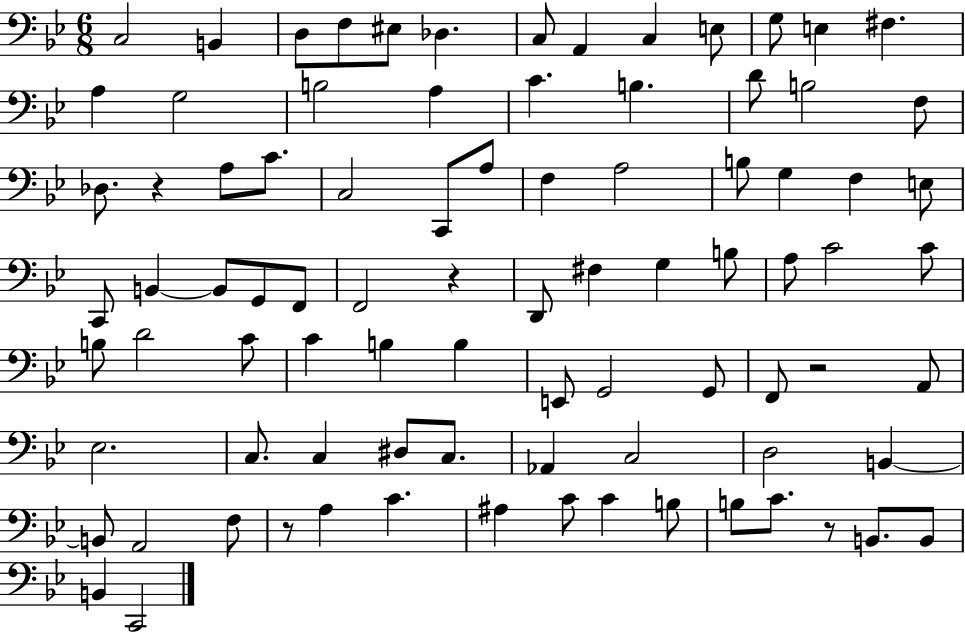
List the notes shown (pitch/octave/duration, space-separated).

C3/h B2/q D3/e F3/e E#3/e Db3/q. C3/e A2/q C3/q E3/e G3/e E3/q F#3/q. A3/q G3/h B3/h A3/q C4/q. B3/q. D4/e B3/h F3/e Db3/e. R/q A3/e C4/e. C3/h C2/e A3/e F3/q A3/h B3/e G3/q F3/q E3/e C2/e B2/q B2/e G2/e F2/e F2/h R/q D2/e F#3/q G3/q B3/e A3/e C4/h C4/e B3/e D4/h C4/e C4/q B3/q B3/q E2/e G2/h G2/e F2/e R/h A2/e Eb3/h. C3/e. C3/q D#3/e C3/e. Ab2/q C3/h D3/h B2/q B2/e A2/h F3/e R/e A3/q C4/q. A#3/q C4/e C4/q B3/e B3/e C4/e. R/e B2/e. B2/e B2/q C2/h